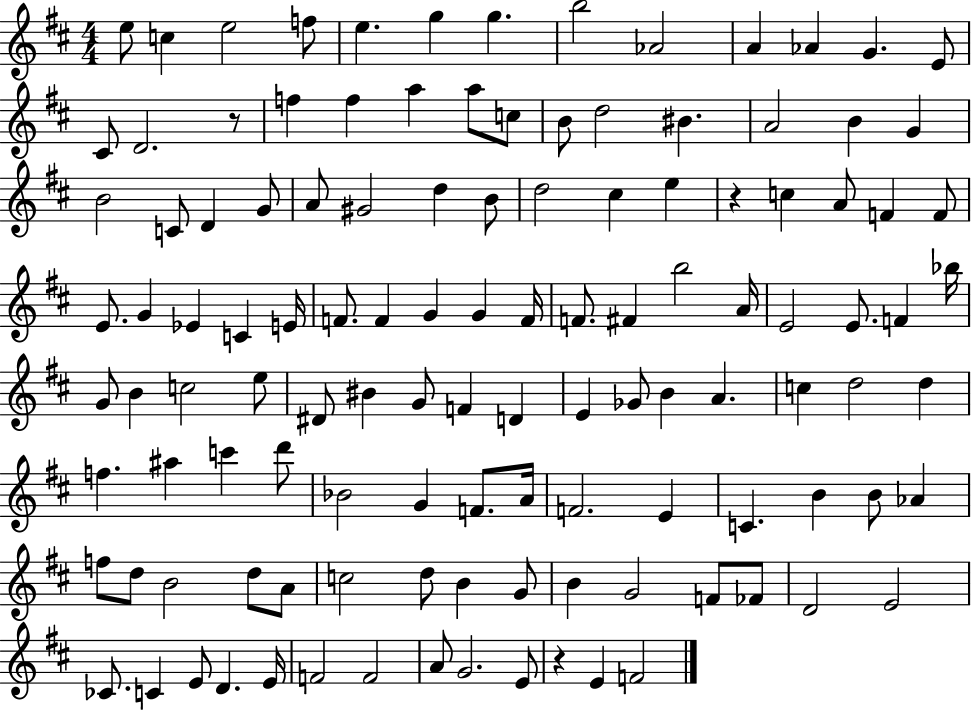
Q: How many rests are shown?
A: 3